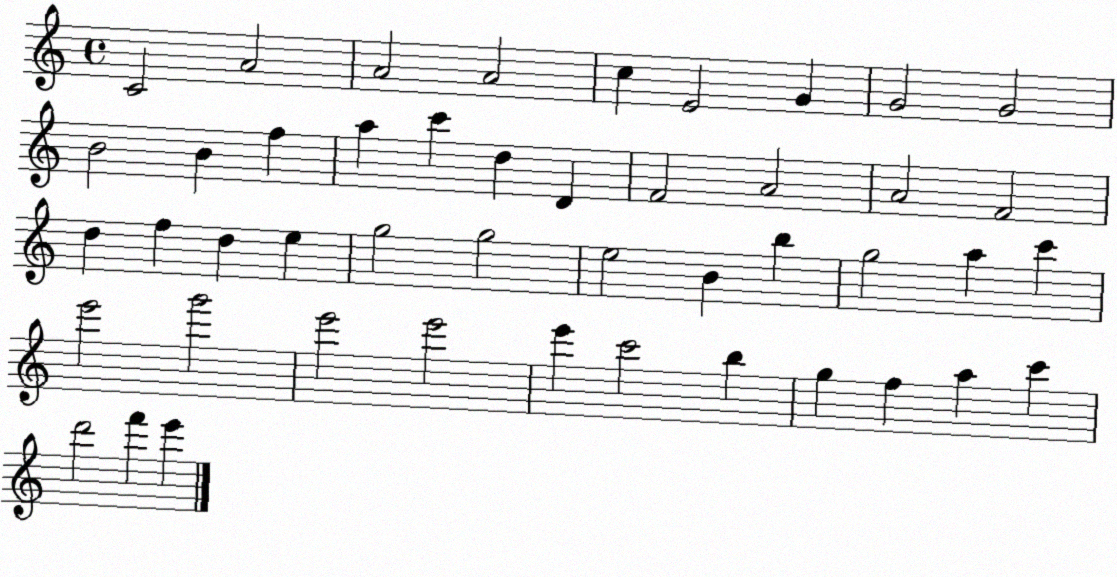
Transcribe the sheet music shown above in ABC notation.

X:1
T:
M:C
L:1/8
K:C
C4 A4 | A4 A4 | c2 E4 G2 | G4 G4 |
B4 B2 f2 | a2 c'2 d2 D2 | F4 A4 | A4 F4 |
d2 f2 d2 e2 | g4 g4 | e4 B2 b2 | g4 a2 c'2 |
e'4 g'4 | e'4 e'4 | e'2 c'4 b2 | g2 f2 a2 c'2 |
d'4 f'2 e'2 |]